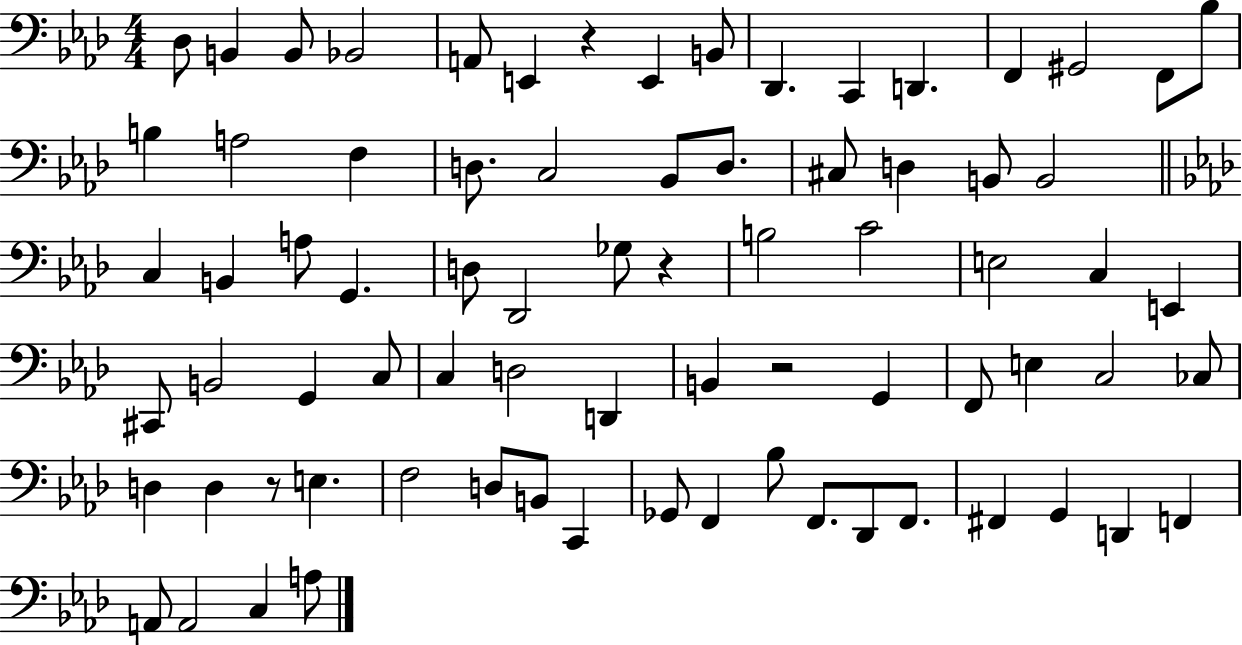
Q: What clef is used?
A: bass